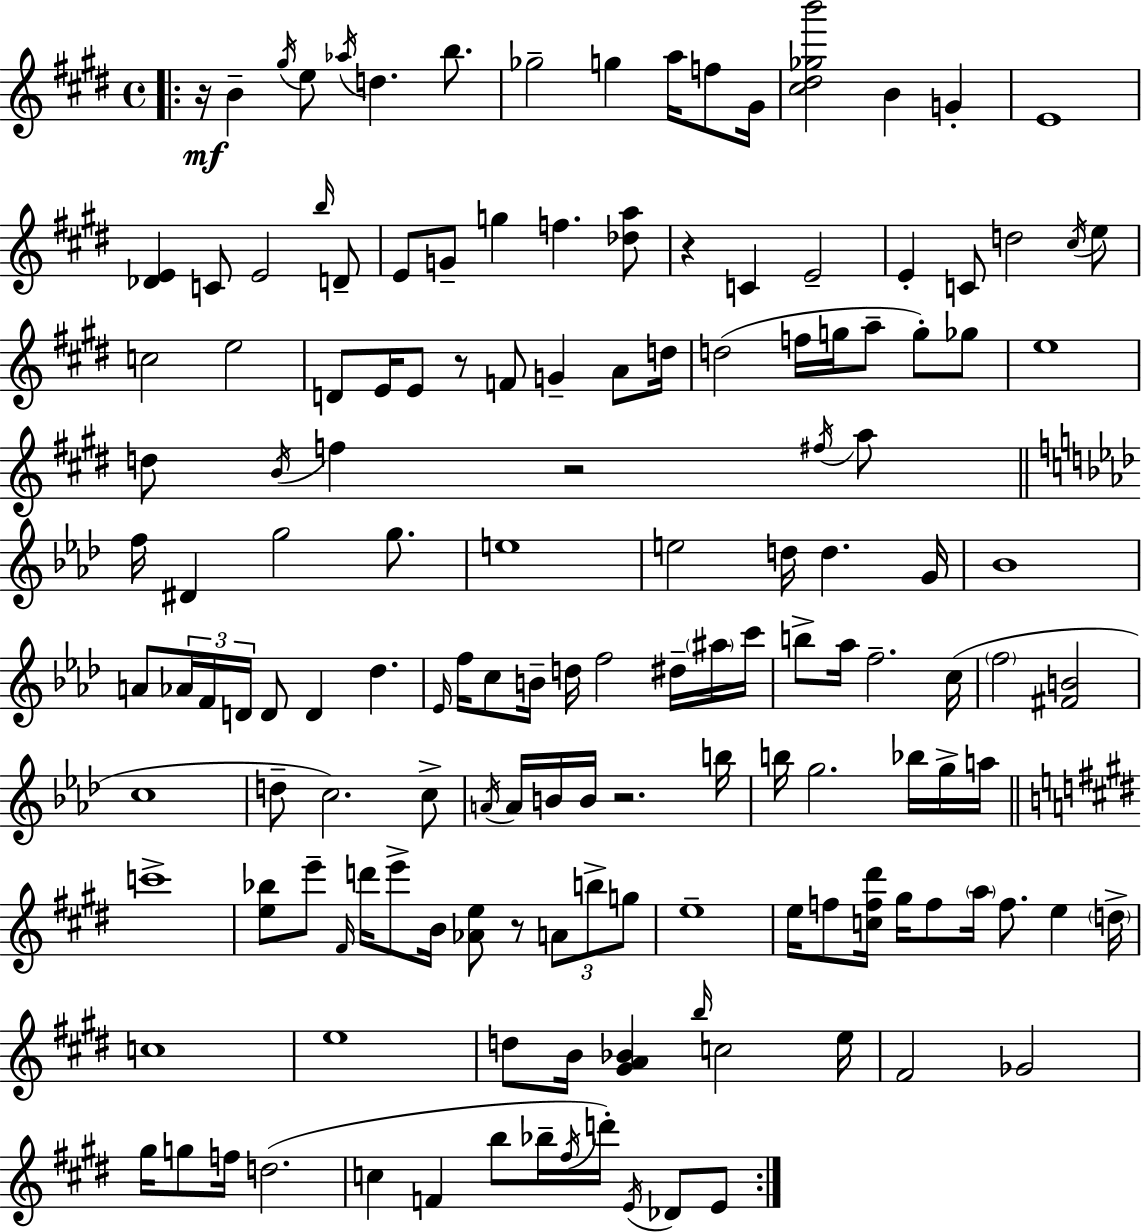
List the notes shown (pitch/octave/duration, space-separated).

R/s B4/q {G#5/s} E5/e {Ab5/s} D5/q. B5/e. Gb5/h G5/q A5/s F5/e G#4/s [C#5,D#5,Gb5,B6]/h B4/q G4/q E4/w [Db4,E4]/q C4/e E4/h {B5/s} D4/e E4/e G4/e G5/q F5/q. [Db5,A5]/e R/q C4/q E4/h E4/q C4/e D5/h {C#5/s} E5/e C5/h E5/h D4/e E4/s E4/e R/e F4/e G4/q A4/e D5/s D5/h F5/s G5/s A5/e G5/e Gb5/e E5/w D5/e {B4/s} F5/q R/h {F#5/s} A5/e F5/s D#4/q G5/h G5/e. E5/w E5/h D5/s D5/q. G4/s Bb4/w A4/e 3(Ab4/s F4/s D4/s) D4/e D4/q Db5/q. {Eb4/s} F5/s C5/e B4/s D5/s F5/h D#5/s A#5/s C6/s B5/e Ab5/s F5/h. C5/s F5/h [F#4,B4]/h C5/w D5/e C5/h. C5/e {A4/s} A4/s B4/s B4/s R/h. B5/s B5/s G5/h. Bb5/s G5/s A5/s C6/w [E5,Bb5]/e E6/e {F#4/s} D6/s E6/e B4/s [Ab4,E5]/e R/e 3(A4/e B5/e G5/e) E5/w E5/s F5/e [C5,F5,D#6]/s G#5/s F5/e A5/s F5/e. E5/q D5/s C5/w E5/w D5/e B4/s [G#4,A4,Bb4]/q {B5/s} C5/h E5/s F#4/h Gb4/h G#5/s G5/e F5/s D5/h. C5/q F4/q B5/e Bb5/s {F#5/s} D6/s {E4/s} Db4/e E4/e